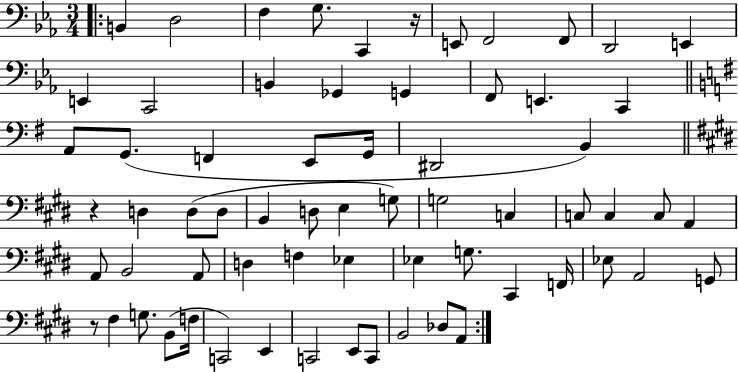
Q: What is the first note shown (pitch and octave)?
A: B2